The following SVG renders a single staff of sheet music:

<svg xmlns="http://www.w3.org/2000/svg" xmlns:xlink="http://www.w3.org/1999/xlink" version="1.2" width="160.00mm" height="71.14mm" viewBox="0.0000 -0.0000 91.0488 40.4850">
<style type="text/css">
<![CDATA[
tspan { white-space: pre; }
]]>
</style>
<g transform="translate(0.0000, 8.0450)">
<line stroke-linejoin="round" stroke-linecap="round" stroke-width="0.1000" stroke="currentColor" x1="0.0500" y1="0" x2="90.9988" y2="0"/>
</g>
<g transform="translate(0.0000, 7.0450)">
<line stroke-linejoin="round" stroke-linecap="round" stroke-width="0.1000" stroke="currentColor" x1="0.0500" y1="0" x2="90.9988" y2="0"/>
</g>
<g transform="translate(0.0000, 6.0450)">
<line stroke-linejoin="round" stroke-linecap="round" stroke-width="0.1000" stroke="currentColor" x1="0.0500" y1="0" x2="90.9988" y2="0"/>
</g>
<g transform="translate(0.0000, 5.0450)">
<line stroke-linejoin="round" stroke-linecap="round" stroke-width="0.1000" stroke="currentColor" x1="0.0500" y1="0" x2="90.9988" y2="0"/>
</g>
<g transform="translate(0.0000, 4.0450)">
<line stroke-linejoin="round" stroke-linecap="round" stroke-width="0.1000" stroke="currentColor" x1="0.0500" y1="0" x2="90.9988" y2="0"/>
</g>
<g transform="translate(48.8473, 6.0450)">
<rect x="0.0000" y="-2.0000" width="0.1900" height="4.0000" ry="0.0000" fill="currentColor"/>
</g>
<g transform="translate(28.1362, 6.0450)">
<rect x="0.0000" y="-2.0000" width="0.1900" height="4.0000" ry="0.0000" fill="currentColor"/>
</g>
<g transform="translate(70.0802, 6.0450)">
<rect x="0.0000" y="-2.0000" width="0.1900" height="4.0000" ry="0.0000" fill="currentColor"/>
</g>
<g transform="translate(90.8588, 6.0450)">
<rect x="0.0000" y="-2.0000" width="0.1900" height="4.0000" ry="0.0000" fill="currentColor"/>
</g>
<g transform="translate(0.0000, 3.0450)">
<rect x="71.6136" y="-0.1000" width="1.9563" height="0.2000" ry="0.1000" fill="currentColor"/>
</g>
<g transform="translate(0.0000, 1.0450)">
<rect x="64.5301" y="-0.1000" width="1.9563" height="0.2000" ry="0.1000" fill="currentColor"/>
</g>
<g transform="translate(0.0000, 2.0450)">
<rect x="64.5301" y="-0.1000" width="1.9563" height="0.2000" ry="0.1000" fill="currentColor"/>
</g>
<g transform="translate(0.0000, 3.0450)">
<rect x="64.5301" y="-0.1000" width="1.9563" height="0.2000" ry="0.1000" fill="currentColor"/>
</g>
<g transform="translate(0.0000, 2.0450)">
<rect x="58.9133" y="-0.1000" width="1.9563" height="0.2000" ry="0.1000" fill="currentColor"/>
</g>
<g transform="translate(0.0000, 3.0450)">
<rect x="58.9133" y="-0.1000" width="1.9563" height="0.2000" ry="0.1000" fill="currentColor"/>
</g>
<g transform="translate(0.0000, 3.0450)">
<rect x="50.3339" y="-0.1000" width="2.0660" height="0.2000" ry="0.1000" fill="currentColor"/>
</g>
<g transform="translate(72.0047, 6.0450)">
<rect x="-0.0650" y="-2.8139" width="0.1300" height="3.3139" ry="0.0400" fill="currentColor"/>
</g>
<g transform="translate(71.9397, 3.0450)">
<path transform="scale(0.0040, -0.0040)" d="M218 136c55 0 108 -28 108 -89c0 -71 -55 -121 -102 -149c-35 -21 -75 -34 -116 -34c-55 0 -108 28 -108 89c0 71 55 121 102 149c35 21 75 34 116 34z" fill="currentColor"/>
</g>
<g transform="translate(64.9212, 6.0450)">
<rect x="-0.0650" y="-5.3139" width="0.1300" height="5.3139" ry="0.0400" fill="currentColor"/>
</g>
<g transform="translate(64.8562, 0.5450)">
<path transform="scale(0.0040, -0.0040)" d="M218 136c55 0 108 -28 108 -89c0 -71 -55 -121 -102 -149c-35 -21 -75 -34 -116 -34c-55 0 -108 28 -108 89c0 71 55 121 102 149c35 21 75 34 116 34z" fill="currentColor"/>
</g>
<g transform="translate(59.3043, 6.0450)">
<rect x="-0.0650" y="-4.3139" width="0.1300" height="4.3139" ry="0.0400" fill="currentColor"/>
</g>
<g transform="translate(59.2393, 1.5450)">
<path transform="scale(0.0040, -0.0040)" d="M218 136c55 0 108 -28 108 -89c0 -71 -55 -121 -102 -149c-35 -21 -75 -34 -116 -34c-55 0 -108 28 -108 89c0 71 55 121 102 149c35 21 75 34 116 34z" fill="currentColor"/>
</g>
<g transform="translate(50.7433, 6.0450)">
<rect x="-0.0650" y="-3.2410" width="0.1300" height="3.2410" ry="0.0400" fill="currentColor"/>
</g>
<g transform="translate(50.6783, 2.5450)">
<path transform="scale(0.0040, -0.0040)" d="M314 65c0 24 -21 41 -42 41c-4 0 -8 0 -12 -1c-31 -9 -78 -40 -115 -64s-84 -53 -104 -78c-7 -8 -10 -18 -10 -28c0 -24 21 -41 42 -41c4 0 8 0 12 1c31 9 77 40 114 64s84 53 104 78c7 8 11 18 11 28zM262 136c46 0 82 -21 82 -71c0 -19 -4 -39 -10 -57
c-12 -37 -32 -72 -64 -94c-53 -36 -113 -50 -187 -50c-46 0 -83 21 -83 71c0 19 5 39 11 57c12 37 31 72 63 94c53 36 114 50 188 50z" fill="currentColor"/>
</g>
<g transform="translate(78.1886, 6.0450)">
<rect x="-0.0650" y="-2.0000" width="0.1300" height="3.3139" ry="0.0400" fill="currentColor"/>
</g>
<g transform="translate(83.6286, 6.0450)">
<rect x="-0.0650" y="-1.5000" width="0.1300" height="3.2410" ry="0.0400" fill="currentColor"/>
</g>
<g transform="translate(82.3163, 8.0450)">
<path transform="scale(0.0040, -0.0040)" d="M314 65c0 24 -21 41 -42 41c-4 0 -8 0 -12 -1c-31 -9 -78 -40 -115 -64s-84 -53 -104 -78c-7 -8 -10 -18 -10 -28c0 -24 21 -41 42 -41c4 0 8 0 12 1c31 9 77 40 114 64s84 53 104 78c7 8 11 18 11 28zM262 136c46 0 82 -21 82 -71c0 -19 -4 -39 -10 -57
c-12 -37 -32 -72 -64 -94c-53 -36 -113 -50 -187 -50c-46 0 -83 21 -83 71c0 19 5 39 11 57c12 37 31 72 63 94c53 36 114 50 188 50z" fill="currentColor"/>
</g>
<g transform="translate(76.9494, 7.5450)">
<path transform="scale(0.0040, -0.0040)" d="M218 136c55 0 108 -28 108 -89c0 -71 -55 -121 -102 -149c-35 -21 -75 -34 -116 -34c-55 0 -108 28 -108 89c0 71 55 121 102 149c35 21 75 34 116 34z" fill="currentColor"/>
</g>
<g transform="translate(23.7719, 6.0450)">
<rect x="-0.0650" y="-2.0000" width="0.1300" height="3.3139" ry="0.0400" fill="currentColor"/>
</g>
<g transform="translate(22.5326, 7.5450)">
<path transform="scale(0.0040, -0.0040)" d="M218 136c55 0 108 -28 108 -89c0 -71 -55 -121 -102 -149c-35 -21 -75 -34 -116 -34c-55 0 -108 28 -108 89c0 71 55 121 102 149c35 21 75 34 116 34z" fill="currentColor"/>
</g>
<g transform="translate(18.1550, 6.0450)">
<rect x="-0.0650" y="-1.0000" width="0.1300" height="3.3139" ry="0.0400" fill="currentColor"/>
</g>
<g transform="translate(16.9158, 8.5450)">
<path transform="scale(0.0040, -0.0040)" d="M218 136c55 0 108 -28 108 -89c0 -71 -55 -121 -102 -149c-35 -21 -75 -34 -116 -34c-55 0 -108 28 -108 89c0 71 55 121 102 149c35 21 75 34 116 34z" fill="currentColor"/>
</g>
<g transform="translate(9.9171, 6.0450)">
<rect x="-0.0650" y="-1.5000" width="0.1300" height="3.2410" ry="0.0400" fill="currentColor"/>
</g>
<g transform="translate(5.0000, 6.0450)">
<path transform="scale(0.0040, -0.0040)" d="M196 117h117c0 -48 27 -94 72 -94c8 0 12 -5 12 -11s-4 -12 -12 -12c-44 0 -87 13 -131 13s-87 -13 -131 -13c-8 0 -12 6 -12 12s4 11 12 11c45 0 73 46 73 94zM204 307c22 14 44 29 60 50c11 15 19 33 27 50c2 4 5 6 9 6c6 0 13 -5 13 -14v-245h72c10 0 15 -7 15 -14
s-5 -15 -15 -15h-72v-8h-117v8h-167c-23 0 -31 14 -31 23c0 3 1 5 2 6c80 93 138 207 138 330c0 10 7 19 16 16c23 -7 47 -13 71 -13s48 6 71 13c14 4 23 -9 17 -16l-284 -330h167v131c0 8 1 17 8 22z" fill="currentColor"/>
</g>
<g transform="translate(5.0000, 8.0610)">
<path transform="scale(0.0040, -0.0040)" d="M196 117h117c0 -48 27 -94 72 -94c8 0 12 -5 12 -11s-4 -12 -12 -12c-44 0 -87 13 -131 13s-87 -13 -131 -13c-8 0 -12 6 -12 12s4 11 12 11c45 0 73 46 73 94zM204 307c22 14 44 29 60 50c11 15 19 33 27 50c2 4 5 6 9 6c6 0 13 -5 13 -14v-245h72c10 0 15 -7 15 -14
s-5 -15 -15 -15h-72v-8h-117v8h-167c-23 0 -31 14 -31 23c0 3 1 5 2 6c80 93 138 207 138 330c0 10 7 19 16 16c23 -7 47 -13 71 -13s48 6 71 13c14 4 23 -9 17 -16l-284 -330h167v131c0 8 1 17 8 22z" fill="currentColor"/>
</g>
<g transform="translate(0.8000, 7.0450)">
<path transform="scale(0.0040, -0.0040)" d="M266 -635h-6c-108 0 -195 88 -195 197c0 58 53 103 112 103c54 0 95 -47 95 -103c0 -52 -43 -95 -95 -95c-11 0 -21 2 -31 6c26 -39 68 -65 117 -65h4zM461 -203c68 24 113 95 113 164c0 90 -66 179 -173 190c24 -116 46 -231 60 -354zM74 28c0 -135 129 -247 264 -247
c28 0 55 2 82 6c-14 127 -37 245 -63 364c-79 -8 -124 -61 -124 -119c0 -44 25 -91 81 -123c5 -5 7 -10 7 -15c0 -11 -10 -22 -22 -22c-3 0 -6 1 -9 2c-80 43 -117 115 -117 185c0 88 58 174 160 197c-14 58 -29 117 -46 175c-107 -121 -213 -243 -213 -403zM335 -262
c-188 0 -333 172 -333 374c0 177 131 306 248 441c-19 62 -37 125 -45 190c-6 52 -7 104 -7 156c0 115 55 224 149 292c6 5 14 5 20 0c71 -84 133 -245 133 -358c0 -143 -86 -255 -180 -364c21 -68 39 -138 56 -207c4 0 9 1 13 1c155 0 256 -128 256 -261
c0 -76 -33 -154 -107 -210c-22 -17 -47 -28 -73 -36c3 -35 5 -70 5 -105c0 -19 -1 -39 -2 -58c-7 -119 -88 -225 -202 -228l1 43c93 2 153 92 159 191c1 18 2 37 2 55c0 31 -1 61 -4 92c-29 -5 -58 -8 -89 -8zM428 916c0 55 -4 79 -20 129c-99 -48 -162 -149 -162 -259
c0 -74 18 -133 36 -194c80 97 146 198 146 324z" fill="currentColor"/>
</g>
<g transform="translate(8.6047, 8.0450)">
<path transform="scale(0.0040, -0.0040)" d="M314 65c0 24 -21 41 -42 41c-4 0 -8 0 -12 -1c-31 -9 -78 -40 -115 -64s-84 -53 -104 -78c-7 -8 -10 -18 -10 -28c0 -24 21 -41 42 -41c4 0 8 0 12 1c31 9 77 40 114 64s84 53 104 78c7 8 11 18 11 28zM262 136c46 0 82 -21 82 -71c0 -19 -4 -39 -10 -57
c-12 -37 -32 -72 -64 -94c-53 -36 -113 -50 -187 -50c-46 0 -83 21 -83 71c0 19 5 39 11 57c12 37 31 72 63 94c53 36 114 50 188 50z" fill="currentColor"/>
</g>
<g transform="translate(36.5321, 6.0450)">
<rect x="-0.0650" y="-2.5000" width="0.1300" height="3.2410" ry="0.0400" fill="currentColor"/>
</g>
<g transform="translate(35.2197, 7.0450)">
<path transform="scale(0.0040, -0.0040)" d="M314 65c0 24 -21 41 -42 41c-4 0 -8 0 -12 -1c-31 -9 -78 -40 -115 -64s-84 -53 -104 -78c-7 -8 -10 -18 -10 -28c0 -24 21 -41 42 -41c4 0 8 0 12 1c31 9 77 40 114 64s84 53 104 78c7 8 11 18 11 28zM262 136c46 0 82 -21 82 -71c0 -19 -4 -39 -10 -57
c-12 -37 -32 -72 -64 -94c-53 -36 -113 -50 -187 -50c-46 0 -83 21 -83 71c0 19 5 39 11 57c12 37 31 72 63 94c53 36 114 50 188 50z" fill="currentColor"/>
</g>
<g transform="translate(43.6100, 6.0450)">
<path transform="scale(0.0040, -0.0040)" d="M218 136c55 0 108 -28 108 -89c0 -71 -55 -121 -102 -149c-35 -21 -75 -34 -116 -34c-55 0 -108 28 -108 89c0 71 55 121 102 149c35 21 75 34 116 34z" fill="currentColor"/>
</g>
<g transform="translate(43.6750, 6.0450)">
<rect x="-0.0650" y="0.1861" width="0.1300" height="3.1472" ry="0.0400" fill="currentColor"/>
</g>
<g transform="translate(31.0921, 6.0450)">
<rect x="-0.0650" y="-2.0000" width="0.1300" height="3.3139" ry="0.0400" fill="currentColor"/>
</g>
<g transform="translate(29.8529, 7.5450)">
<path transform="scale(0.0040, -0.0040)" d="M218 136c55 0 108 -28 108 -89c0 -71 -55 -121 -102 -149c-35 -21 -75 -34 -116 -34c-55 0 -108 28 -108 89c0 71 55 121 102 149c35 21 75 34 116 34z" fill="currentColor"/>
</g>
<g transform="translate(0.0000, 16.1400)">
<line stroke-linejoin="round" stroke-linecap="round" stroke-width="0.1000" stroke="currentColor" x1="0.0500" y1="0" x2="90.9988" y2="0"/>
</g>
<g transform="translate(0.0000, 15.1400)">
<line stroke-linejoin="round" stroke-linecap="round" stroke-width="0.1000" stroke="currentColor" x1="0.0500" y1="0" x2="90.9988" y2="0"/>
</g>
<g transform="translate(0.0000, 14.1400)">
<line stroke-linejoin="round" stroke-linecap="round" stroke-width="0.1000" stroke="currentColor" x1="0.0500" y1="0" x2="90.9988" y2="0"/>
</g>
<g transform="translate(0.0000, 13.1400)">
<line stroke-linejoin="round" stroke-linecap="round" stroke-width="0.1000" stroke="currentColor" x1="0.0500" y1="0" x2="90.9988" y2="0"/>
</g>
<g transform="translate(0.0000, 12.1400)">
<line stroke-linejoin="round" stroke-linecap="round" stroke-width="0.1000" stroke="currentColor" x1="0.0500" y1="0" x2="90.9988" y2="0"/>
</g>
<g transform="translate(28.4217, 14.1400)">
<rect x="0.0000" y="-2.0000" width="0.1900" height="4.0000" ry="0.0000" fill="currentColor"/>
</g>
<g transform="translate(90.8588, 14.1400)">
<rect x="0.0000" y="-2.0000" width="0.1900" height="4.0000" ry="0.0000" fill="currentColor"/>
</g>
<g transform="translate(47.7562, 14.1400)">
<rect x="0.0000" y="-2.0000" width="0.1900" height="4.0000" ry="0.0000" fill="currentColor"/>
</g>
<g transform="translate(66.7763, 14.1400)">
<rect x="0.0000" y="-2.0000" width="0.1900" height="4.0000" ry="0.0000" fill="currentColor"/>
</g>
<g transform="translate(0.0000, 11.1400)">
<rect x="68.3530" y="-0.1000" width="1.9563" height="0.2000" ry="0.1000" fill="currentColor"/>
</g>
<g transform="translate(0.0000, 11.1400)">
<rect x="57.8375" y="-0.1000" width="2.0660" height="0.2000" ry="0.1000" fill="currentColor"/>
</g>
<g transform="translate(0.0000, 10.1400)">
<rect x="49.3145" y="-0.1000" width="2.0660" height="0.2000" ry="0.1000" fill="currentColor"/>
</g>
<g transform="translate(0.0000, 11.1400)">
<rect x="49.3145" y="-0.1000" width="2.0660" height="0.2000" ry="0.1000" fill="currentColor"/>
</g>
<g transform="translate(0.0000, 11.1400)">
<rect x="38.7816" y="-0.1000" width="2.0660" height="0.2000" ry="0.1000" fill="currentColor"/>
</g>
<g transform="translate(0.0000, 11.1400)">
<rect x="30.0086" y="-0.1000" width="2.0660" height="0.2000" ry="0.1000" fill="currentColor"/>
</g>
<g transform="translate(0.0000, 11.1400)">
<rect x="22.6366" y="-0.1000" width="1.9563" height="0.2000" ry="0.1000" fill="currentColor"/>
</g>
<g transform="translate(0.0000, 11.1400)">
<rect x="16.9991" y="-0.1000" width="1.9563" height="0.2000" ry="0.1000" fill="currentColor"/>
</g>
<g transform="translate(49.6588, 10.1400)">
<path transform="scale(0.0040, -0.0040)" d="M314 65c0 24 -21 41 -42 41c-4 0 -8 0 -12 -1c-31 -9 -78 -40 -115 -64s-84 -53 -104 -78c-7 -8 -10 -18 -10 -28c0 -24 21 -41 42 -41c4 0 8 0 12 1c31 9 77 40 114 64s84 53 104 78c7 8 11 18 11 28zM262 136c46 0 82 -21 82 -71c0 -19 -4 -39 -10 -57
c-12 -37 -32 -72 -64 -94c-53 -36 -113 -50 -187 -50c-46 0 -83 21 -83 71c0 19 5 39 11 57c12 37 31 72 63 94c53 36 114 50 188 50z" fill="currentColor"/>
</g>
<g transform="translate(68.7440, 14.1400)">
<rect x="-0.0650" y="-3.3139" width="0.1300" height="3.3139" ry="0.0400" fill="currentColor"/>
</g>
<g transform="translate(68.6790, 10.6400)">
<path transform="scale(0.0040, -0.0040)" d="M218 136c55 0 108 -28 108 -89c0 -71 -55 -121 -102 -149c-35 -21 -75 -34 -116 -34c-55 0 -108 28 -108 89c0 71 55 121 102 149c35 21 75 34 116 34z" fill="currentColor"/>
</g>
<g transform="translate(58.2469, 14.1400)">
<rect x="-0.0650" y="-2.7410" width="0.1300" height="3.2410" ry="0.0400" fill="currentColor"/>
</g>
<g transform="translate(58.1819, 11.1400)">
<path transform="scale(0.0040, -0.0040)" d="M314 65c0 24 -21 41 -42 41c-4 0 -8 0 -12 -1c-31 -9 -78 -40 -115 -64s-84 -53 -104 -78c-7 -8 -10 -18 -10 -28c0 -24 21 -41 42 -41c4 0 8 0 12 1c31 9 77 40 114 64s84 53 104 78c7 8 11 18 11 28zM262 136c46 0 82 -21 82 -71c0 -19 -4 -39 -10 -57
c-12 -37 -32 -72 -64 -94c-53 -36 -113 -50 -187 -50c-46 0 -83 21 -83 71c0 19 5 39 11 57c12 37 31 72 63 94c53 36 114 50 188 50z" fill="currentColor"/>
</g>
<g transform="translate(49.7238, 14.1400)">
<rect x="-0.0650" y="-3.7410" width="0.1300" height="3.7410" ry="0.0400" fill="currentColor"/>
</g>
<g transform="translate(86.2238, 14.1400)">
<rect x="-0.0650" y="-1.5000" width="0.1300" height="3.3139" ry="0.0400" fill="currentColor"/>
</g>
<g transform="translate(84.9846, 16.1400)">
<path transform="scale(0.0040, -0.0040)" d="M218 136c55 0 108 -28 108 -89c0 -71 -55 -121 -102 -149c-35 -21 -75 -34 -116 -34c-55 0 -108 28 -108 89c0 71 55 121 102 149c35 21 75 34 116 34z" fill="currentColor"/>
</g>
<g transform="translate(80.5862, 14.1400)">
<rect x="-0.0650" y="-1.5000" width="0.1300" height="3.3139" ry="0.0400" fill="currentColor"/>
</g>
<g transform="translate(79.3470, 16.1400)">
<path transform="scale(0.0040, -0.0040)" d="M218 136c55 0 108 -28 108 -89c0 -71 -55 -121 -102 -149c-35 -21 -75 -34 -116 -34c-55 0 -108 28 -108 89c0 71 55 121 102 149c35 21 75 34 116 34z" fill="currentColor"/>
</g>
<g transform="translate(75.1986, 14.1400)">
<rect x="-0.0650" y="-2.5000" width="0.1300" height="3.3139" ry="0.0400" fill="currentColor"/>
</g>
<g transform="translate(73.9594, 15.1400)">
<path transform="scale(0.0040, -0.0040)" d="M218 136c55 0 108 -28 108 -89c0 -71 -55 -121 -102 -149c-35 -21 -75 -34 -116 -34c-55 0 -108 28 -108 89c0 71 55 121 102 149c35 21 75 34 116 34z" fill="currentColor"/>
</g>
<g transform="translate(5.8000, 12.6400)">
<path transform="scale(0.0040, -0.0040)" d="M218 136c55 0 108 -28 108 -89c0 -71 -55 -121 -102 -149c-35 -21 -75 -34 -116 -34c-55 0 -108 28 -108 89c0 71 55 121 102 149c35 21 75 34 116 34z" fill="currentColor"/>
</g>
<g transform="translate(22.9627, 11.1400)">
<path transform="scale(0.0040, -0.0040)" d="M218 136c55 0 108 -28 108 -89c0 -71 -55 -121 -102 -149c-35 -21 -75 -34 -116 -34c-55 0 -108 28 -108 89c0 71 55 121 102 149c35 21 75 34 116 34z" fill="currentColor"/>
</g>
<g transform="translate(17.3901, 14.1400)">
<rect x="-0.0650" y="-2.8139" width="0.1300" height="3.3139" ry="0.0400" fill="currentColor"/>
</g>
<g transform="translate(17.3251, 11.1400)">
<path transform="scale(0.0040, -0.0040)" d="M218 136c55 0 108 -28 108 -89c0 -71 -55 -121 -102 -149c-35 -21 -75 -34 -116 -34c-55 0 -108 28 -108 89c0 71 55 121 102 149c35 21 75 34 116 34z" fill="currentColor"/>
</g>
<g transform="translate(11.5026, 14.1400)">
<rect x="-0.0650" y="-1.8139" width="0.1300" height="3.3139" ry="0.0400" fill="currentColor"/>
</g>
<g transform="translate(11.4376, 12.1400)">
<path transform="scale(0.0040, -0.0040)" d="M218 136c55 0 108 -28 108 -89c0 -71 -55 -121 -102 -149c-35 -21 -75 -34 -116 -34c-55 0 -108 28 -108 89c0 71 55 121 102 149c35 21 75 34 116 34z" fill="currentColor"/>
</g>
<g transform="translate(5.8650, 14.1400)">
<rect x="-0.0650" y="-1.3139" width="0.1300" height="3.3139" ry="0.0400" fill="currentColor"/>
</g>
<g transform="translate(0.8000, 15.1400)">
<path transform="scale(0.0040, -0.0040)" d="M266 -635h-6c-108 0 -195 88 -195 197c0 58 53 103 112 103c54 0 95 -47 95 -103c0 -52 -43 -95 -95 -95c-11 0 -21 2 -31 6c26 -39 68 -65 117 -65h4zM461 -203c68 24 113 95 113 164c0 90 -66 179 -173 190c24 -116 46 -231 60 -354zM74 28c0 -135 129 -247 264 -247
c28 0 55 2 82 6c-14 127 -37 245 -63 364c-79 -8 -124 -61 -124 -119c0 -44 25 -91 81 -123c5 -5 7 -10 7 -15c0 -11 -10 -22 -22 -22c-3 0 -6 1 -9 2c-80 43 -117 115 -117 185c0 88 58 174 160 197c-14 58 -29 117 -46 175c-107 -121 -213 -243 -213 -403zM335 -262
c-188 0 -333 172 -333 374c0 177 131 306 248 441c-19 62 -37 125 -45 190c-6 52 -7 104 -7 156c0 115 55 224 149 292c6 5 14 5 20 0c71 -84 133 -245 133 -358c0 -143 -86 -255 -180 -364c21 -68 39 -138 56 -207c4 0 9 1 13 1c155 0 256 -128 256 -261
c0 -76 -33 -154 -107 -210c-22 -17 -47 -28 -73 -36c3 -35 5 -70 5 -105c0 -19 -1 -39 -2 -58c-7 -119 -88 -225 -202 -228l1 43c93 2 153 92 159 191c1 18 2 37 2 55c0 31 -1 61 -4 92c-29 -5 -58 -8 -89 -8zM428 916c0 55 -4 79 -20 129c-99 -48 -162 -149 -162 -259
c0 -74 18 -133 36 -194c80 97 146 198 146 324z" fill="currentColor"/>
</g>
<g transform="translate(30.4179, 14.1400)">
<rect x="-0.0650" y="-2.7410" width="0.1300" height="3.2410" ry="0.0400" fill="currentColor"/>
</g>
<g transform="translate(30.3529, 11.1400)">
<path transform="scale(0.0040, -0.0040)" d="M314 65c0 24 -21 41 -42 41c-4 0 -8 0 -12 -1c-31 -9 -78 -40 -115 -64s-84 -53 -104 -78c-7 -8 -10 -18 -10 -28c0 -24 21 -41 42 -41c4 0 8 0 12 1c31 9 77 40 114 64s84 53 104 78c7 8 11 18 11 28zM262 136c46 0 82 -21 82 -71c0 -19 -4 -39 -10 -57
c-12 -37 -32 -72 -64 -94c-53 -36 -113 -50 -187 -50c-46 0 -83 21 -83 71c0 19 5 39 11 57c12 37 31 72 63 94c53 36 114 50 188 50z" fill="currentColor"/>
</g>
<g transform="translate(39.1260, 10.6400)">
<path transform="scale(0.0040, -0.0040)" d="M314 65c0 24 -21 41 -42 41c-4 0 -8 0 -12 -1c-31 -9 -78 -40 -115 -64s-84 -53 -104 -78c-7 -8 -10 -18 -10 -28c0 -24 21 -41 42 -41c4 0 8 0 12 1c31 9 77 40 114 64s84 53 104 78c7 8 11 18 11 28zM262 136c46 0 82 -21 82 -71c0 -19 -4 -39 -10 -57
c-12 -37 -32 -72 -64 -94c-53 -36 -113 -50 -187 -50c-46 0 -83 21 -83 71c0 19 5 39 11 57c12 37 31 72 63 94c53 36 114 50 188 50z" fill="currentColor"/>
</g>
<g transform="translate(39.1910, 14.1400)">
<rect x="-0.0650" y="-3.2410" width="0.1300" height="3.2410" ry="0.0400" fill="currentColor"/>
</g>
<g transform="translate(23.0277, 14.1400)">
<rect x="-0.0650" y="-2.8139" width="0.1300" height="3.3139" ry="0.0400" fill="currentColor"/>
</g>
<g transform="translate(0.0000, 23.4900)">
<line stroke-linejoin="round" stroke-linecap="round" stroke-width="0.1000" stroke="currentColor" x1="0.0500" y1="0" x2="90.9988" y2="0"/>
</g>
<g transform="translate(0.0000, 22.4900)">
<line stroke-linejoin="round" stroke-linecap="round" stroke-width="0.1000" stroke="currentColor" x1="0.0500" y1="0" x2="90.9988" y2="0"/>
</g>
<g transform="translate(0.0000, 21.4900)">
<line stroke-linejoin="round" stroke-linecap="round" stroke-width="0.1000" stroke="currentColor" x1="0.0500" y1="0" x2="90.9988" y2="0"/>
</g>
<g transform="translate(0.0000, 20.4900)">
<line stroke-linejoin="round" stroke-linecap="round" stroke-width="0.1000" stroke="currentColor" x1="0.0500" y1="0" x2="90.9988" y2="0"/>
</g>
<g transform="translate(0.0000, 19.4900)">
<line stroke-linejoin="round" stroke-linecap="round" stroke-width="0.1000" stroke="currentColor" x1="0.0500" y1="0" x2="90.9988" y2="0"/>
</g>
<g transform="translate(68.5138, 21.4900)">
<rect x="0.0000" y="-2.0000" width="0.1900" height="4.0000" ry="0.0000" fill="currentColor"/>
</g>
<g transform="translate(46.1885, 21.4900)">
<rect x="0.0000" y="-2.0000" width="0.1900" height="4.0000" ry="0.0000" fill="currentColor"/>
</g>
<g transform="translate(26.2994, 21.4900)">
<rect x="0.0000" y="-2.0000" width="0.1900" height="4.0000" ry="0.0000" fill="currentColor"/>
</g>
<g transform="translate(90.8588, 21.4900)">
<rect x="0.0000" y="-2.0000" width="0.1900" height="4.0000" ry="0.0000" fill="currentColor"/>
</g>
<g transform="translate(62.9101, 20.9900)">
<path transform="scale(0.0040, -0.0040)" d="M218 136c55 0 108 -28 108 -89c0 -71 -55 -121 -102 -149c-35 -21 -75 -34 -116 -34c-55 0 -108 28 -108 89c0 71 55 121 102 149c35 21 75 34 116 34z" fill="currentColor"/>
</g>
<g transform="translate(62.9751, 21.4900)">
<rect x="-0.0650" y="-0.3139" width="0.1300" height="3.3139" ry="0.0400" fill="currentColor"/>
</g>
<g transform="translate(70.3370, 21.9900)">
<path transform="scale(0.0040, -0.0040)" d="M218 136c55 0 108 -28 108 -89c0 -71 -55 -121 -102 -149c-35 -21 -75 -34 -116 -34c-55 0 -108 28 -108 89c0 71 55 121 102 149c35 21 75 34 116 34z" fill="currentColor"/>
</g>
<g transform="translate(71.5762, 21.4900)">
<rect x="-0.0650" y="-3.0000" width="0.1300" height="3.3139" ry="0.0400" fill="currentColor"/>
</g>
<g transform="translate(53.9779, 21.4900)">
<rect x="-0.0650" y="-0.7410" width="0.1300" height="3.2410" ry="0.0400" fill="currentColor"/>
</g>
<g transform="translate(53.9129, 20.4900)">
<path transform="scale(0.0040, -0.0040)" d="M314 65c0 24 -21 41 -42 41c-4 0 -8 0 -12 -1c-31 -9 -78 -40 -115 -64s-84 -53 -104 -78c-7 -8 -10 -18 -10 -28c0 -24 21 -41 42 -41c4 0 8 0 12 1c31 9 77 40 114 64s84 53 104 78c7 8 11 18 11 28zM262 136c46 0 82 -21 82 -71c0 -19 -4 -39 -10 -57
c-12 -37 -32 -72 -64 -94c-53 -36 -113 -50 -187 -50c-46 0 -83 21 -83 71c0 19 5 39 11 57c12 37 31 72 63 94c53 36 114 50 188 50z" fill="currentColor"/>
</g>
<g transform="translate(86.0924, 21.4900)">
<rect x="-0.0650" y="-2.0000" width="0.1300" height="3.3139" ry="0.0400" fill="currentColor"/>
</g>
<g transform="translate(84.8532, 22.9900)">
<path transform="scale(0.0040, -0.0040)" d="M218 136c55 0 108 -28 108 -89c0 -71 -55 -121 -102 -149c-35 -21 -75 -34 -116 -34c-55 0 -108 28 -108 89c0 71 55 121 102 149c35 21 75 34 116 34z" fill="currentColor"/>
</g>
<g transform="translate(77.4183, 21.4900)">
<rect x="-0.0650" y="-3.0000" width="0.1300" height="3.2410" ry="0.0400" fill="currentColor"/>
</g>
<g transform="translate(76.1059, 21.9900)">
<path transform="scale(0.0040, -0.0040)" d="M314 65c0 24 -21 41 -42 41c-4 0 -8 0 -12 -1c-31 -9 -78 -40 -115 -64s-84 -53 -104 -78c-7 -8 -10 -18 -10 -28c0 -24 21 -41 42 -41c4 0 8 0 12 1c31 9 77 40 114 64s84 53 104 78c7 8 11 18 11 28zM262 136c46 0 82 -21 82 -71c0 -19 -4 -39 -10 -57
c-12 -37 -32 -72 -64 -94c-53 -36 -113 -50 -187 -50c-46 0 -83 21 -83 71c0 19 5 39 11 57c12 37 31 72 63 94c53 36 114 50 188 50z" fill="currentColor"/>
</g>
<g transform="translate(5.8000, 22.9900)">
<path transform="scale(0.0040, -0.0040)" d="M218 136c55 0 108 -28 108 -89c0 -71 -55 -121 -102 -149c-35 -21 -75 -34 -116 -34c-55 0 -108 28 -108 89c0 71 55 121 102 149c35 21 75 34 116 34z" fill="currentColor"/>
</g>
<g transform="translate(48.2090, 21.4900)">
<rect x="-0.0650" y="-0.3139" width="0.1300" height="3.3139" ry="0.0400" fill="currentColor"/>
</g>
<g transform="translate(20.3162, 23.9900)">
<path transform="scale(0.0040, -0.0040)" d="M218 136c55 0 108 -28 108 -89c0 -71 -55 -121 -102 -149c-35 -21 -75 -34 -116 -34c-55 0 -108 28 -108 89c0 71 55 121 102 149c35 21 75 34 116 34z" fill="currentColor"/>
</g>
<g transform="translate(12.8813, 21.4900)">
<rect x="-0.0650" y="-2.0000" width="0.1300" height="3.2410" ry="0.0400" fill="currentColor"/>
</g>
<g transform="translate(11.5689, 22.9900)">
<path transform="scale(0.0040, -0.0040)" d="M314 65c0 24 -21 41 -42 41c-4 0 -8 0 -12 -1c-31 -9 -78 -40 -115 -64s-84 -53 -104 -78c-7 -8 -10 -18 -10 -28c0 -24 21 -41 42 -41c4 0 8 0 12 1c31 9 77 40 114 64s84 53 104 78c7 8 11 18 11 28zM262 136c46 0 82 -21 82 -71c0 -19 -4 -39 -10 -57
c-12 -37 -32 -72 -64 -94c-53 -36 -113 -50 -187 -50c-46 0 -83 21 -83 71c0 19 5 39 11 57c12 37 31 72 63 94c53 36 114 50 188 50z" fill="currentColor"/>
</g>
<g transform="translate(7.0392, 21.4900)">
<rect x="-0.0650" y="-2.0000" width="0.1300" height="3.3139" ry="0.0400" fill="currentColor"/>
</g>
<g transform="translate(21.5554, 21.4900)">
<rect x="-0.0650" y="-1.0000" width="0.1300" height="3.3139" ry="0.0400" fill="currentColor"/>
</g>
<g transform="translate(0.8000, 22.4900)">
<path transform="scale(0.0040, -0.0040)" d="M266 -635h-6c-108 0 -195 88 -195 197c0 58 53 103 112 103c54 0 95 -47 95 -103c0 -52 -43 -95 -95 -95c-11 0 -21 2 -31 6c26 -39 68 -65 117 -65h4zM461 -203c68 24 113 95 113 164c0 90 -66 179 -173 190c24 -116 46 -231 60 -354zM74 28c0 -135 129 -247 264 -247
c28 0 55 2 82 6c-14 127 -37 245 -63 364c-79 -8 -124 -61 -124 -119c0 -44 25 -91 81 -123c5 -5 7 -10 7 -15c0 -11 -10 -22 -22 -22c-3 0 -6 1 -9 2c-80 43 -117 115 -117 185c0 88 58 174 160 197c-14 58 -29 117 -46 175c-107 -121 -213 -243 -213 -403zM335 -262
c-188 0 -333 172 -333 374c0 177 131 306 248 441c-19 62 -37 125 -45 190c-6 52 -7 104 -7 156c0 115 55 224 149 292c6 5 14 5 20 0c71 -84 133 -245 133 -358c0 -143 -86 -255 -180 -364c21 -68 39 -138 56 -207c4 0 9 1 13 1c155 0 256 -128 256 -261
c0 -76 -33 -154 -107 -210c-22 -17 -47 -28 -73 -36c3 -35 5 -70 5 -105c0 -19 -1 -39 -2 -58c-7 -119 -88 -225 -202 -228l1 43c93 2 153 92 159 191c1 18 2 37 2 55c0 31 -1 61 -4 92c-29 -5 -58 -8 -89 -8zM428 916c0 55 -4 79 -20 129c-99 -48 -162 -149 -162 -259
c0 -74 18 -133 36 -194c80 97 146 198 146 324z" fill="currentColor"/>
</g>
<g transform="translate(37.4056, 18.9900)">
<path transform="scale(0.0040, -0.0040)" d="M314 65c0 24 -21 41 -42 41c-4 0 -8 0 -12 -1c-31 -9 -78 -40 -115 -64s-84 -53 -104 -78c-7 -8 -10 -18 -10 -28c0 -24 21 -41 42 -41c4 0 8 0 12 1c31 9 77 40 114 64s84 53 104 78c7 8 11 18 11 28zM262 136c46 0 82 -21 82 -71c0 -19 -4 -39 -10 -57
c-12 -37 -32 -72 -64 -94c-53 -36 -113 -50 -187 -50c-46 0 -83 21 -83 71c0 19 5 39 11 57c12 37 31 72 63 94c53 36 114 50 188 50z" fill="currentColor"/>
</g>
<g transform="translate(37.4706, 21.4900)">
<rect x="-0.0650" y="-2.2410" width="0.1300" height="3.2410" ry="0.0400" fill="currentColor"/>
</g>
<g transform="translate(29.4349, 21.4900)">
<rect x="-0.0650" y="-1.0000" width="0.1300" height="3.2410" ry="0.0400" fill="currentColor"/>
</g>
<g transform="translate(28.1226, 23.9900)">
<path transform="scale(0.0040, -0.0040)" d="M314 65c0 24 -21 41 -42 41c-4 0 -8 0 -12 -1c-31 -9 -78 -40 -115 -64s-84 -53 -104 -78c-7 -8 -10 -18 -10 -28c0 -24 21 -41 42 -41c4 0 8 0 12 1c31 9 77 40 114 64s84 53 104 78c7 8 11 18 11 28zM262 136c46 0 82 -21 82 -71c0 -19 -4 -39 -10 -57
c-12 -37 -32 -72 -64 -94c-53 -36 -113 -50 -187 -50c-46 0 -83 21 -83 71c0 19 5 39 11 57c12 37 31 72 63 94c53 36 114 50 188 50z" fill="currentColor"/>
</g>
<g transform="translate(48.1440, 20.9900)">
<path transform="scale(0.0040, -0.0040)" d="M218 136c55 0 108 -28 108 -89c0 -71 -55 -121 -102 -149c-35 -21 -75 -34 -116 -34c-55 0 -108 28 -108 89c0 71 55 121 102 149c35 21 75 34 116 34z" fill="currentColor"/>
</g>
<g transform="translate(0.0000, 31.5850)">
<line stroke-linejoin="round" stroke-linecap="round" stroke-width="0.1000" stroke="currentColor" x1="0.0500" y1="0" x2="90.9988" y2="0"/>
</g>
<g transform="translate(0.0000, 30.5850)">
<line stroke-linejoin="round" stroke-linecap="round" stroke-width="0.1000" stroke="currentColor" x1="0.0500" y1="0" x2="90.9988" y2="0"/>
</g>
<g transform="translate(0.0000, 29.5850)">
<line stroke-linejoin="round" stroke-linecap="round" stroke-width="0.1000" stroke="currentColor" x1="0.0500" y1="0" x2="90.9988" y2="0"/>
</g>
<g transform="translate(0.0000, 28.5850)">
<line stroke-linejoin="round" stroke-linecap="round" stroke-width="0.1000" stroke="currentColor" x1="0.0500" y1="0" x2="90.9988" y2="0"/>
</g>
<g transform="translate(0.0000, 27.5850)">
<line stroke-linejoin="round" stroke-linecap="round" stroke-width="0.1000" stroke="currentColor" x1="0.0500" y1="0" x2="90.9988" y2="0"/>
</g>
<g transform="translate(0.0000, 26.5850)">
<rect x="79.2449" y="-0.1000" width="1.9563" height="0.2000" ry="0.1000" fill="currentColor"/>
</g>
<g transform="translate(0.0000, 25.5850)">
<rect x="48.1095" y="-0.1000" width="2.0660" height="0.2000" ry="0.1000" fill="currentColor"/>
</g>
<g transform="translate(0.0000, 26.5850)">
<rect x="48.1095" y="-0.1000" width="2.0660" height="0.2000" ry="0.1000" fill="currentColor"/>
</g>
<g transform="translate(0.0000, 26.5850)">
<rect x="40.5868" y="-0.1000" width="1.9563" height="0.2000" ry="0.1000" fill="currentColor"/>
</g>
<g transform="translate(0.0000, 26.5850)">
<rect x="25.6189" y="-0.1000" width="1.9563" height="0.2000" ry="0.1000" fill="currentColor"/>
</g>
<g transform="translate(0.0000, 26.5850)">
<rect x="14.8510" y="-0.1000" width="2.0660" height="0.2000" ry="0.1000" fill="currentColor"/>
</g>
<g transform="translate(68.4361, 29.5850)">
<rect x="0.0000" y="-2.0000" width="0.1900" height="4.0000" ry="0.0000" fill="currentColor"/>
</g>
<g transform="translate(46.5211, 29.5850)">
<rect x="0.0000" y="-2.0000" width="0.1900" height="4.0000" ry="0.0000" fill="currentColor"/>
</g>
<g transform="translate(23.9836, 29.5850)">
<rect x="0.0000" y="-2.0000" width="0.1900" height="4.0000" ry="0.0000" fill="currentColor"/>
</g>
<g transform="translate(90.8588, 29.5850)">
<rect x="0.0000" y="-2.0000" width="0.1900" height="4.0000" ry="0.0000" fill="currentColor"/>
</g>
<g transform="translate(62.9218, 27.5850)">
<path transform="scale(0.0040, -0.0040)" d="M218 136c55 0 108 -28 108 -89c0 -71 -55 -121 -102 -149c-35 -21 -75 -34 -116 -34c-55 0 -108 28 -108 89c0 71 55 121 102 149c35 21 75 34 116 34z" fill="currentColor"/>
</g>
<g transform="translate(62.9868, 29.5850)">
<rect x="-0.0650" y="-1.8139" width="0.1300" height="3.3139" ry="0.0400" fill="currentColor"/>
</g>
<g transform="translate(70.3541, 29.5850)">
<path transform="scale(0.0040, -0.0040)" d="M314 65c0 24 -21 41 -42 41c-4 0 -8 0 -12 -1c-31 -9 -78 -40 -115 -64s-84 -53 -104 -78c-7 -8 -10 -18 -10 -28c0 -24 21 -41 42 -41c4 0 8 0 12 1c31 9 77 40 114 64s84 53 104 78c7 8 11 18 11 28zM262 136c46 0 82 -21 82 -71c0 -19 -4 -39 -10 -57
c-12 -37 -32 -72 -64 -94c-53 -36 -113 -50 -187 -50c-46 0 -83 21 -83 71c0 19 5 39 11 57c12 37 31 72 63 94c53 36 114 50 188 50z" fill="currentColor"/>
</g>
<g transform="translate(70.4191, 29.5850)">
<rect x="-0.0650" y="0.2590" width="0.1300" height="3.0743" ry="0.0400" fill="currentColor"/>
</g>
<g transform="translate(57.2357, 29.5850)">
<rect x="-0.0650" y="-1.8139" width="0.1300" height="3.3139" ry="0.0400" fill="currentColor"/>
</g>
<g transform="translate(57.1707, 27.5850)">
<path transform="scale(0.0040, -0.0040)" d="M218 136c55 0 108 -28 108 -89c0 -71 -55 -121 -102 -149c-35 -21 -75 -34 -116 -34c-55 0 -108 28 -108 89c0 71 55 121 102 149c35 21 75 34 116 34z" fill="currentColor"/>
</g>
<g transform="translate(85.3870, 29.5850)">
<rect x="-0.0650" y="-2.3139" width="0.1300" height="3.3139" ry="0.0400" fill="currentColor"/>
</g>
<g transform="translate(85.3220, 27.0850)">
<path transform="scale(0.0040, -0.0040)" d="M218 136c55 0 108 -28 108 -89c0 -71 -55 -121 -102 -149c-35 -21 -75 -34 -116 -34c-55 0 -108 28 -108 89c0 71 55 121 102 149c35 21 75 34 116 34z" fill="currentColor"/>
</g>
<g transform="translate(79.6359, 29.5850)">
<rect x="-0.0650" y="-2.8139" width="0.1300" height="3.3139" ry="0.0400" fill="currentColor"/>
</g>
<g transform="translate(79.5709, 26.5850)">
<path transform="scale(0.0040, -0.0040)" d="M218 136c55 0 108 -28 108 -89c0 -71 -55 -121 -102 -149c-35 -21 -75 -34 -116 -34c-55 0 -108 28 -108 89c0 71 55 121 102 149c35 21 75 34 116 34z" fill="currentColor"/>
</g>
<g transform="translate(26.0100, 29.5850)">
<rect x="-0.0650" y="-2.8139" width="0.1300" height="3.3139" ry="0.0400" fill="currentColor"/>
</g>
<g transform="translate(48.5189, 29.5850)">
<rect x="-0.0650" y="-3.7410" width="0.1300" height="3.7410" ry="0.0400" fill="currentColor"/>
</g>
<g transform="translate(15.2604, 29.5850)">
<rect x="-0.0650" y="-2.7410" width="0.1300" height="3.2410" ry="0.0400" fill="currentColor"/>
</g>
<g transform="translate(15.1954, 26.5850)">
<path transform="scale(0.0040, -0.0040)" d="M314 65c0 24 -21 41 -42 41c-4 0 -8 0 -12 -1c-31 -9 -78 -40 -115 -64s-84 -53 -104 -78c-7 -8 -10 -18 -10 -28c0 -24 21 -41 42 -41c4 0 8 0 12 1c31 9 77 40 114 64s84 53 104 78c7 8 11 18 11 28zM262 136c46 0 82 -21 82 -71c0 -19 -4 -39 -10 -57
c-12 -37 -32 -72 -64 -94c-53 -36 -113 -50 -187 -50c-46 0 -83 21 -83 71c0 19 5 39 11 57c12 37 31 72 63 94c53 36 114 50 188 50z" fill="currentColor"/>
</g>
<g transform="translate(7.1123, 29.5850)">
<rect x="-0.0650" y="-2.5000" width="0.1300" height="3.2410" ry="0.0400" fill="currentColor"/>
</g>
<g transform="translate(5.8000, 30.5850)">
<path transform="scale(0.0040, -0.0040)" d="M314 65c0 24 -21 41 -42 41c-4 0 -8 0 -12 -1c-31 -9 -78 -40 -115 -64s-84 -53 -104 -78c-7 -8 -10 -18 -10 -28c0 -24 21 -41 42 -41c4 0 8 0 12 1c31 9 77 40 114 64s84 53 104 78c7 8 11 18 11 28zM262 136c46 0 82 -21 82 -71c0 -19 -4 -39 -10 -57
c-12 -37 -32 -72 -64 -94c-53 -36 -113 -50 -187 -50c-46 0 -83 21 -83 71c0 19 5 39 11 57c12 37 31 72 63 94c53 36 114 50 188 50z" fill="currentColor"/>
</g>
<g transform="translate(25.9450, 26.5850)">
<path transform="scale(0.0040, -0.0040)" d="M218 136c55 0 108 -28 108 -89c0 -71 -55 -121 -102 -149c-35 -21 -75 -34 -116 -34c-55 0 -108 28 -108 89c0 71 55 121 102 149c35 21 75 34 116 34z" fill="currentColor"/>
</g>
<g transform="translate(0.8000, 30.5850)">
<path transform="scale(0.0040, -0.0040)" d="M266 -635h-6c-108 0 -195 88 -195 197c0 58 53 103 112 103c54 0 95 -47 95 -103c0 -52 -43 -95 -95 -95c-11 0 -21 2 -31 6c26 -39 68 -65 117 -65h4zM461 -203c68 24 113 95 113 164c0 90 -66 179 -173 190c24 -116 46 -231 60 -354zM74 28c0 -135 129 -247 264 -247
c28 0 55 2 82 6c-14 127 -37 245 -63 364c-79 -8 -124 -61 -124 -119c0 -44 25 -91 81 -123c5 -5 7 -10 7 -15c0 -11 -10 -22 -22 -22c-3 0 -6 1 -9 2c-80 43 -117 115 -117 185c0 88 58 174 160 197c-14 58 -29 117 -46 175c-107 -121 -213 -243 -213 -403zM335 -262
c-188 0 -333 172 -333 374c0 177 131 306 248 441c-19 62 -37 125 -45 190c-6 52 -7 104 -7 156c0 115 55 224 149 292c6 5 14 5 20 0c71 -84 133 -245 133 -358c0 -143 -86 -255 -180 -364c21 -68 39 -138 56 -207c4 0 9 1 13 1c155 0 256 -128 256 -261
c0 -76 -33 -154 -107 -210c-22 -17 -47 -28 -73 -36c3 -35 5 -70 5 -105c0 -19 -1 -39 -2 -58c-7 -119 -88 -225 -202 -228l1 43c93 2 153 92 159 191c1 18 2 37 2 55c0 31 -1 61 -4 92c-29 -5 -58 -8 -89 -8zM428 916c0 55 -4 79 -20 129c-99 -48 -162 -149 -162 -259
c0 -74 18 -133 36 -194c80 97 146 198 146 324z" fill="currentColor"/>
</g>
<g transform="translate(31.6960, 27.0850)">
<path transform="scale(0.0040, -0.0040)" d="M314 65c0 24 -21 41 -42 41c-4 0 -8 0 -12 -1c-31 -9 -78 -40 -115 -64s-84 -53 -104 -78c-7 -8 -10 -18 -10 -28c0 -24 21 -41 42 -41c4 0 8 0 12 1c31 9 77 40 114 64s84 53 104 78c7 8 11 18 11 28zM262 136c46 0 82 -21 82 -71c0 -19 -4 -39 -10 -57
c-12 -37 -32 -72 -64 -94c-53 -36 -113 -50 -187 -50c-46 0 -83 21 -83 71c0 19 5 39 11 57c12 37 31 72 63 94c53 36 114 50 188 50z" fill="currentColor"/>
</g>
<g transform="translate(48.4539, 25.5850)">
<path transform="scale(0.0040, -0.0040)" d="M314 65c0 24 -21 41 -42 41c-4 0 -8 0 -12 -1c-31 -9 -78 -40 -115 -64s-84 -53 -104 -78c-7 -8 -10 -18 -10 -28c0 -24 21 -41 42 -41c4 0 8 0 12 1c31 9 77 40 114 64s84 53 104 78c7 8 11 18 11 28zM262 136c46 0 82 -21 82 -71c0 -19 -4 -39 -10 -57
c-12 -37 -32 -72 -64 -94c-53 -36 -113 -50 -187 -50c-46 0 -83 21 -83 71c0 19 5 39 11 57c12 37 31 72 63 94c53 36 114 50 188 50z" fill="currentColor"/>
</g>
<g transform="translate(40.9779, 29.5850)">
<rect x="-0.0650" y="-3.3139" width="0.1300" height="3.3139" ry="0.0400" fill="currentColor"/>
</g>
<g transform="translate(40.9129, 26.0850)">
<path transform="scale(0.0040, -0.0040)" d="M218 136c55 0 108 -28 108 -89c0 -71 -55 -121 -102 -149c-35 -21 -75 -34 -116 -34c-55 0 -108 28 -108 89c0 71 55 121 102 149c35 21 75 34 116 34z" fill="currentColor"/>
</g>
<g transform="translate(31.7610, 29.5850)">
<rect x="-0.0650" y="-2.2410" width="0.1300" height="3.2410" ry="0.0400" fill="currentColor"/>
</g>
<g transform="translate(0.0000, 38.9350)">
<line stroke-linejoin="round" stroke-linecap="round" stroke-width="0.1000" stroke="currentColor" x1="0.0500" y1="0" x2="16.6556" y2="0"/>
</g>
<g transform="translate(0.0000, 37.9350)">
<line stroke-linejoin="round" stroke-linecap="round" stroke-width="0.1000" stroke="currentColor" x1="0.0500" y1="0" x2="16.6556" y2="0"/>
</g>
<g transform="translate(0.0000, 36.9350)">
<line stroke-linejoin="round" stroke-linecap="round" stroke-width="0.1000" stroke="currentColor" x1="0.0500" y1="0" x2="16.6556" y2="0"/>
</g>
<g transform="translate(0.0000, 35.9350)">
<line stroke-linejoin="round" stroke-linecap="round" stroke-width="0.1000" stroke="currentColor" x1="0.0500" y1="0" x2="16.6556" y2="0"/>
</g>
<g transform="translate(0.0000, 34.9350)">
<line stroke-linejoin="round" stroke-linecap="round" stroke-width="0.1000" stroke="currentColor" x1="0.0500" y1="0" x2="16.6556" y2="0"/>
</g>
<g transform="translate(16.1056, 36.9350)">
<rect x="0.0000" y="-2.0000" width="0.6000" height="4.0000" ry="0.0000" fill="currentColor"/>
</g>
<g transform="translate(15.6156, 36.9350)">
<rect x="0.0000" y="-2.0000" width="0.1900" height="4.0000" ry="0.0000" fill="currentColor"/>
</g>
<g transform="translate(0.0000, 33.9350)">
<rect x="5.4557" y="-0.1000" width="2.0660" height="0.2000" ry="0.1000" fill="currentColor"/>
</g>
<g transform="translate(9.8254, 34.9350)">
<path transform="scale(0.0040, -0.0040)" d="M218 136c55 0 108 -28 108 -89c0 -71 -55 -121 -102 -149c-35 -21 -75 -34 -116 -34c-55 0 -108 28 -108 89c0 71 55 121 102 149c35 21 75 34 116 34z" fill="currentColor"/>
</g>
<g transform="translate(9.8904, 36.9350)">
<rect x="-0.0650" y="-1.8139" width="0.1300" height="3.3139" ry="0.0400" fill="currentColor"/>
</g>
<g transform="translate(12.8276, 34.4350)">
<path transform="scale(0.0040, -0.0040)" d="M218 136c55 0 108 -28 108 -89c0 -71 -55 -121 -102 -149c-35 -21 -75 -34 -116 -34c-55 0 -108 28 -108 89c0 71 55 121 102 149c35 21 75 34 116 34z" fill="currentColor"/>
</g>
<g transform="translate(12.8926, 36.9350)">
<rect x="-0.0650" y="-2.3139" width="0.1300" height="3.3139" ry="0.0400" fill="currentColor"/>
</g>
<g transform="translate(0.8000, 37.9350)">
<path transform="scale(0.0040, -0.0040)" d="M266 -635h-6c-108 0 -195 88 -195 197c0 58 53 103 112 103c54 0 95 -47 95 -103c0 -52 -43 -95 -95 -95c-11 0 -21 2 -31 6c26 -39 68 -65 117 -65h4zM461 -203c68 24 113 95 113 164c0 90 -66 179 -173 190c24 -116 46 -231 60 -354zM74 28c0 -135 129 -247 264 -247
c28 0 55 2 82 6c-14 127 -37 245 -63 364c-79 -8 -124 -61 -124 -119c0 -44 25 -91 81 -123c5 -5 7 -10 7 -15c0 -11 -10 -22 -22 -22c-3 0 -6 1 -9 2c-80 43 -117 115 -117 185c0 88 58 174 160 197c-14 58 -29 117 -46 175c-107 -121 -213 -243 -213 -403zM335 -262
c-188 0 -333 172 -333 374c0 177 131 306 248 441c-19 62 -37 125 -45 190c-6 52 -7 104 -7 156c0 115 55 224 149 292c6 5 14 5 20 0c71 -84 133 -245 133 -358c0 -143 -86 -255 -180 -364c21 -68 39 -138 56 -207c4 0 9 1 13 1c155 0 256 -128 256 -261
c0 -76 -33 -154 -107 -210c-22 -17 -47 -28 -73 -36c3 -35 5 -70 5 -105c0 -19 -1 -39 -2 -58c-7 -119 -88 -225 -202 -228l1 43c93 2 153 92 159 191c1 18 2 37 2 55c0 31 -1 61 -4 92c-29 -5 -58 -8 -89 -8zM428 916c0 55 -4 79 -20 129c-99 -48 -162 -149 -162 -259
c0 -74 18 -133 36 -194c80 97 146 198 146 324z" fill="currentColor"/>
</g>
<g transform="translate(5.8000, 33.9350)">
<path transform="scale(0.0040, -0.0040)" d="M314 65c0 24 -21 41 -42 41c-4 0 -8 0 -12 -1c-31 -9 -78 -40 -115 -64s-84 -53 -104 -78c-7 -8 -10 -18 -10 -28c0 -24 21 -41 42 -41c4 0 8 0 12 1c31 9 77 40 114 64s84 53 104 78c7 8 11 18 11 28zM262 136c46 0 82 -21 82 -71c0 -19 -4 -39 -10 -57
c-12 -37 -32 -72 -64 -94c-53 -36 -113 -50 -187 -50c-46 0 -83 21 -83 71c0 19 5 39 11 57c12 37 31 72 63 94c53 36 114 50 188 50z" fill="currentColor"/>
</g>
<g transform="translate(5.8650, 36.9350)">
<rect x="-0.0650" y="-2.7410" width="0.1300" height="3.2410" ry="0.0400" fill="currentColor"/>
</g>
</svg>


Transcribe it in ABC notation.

X:1
T:
M:4/4
L:1/8
K:C
E4 D2 F2 | F2 G4 B2 | b4 d'2 f'2 | a2 F2 E4 |
e2 f2 a2 a2 | a4 b4 | c'4 a4 | b2 G2 E2 E2 |
F2 F4 D2 | D4 g4 | c2 d4 c2 | A2 A4 F2 |
G4 a4 | a2 g4 b2 | c'4 f2 f2 | B4 a2 g2 |
a4 f2 g2 |]